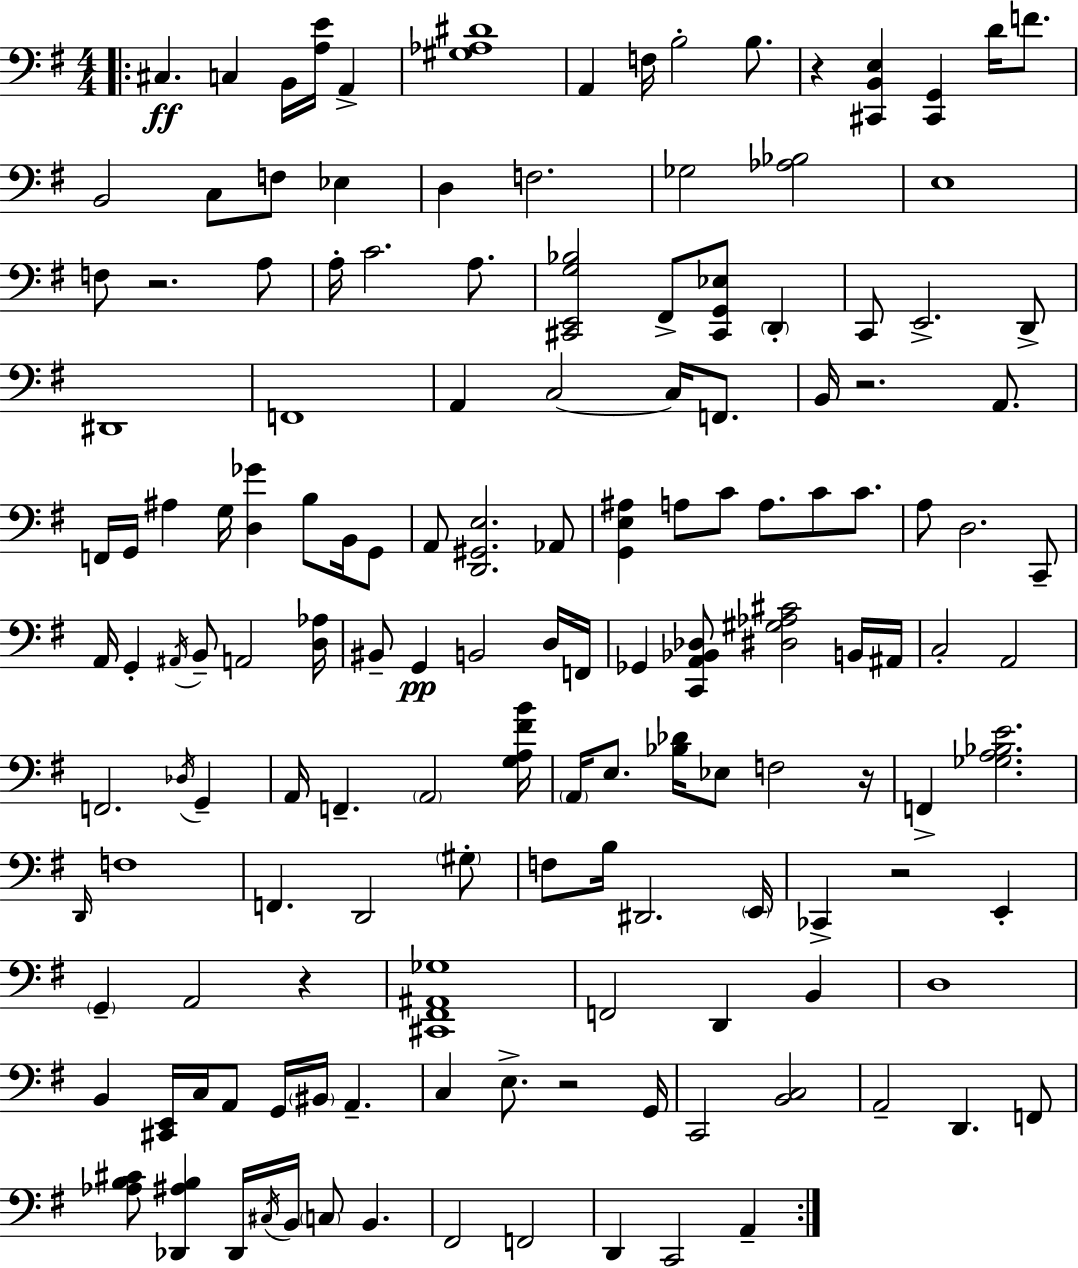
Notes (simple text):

C#3/q. C3/q B2/s [A3,E4]/s A2/q [G#3,Ab3,D#4]/w A2/q F3/s B3/h B3/e. R/q [C#2,B2,E3]/q [C#2,G2]/q D4/s F4/e. B2/h C3/e F3/e Eb3/q D3/q F3/h. Gb3/h [Ab3,Bb3]/h E3/w F3/e R/h. A3/e A3/s C4/h. A3/e. [C#2,E2,G3,Bb3]/h F#2/e [C#2,G2,Eb3]/e D2/q C2/e E2/h. D2/e D#2/w F2/w A2/q C3/h C3/s F2/e. B2/s R/h. A2/e. F2/s G2/s A#3/q G3/s [D3,Gb4]/q B3/e B2/s G2/e A2/e [D2,G#2,E3]/h. Ab2/e [G2,E3,A#3]/q A3/e C4/e A3/e. C4/e C4/e. A3/e D3/h. C2/e A2/s G2/q {A#2/s} B2/e A2/h [D3,Ab3]/s B#2/e G2/q B2/h D3/s F2/s Gb2/q [C2,A2,Bb2,Db3]/e [D#3,G#3,Ab3,C#4]/h B2/s A#2/s C3/h A2/h F2/h. {Db3/s} G2/q A2/s F2/q. A2/h [G3,A3,F#4,B4]/s A2/s E3/e. [Bb3,Db4]/s Eb3/e F3/h R/s F2/q [Gb3,A3,Bb3,E4]/h. {D2/s} F3/w F2/q. D2/h G#3/e F3/e B3/s D#2/h. E2/s Cb2/q R/h E2/q G2/q A2/h R/q [C#2,F#2,A#2,Gb3]/w F2/h D2/q B2/q D3/w B2/q [C#2,E2]/s C3/s A2/e G2/s B#2/s A2/q. C3/q E3/e. R/h G2/s C2/h [B2,C3]/h A2/h D2/q. F2/e [Ab3,B3,C#4]/e [Db2,A#3,B3]/q Db2/s {C#3/s} B2/s C3/e B2/q. F#2/h F2/h D2/q C2/h A2/q